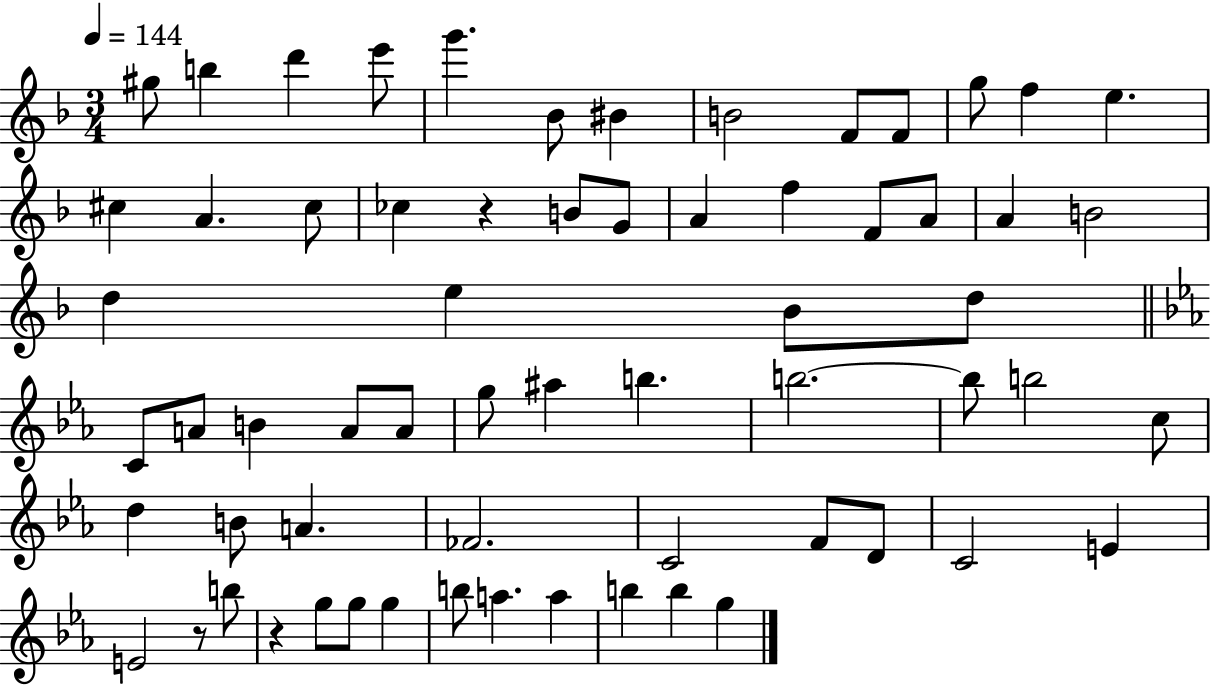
X:1
T:
M:3/4
L:1/8
Q:1/4=144
K:F
^g =b2 d'2 e' | g'3 B ^B2 | =B4 F F | g f2 e3 |
^c2 A3 ^c | _c2 z2 =B G | A2 f2 F A | A2 =B4 |
d2 e2 B d ||
K:Eb
C =A =B2 =A =A | g ^a2 =b3 | =b6- | =b =b4 c |
d2 =B =A3 | _F6 | C4 F D | C4 =E2 |
=E4 z =b | z2 g g g2 | =b =a3 =a2 | =b2 =b2 g2 |]